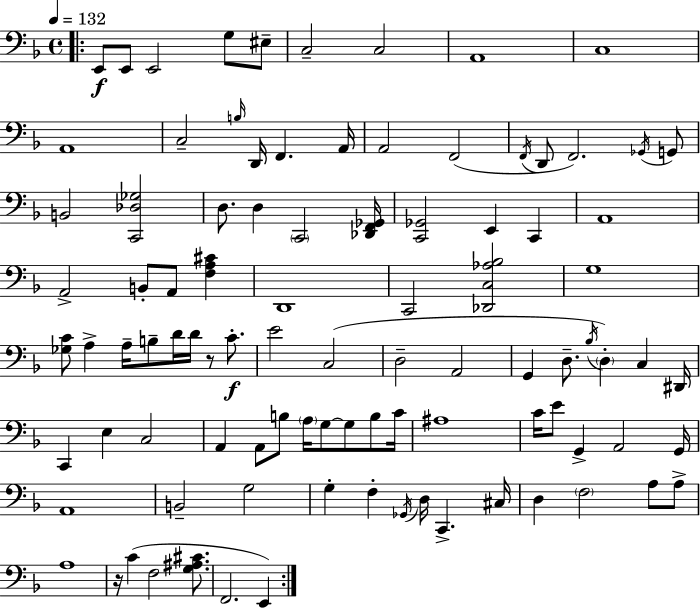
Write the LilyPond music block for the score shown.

{
  \clef bass
  \time 4/4
  \defaultTimeSignature
  \key d \minor
  \tempo 4 = 132
  \repeat volta 2 { \bar ".|:" e,8\f e,8 e,2 g8 eis8-- | c2-- c2 | a,1 | c1 | \break a,1 | c2-- \grace { b16 } d,16 f,4. a,16 | a,2 f,2( | \acciaccatura { f,16 } d,8 f,2.) \acciaccatura { ges,16 } g,8 | \break b,2 <c, des ges>2 | d8. d4 \parenthesize c,2 <des, f, ges,>16 | <c, ges,>2 e,4 c,4 | a,1 | \break a,2-> b,8-. a,8 <f a cis'>4 | d,1 | c,2 <des, c aes bes>2 | g1 | \break <ges c'>8 a4-> a16-- b8-- d'16 d'16 r8 c'8.-.\f | e'2 c2( | d2-- a,2 | g,4 d8.-- \acciaccatura { bes16 }) \parenthesize d4-. c4 dis,16 | \break c,4 e4 c2 | a,4 a,8 b8 \parenthesize a16 g8~ g8 b8 c'16 | ais1 | c'16 e'8 g,4-> a,2 g,16 | \break a,1 | b,2-- g2 | g4-. f4-. \acciaccatura { ges,16 } d16 c,4.-> cis16 | d4 \parenthesize f2 a8 a8-> | \break a1 | r16 c'4( f2 <g ais cis'>8. | f,2. e,4) | }
}